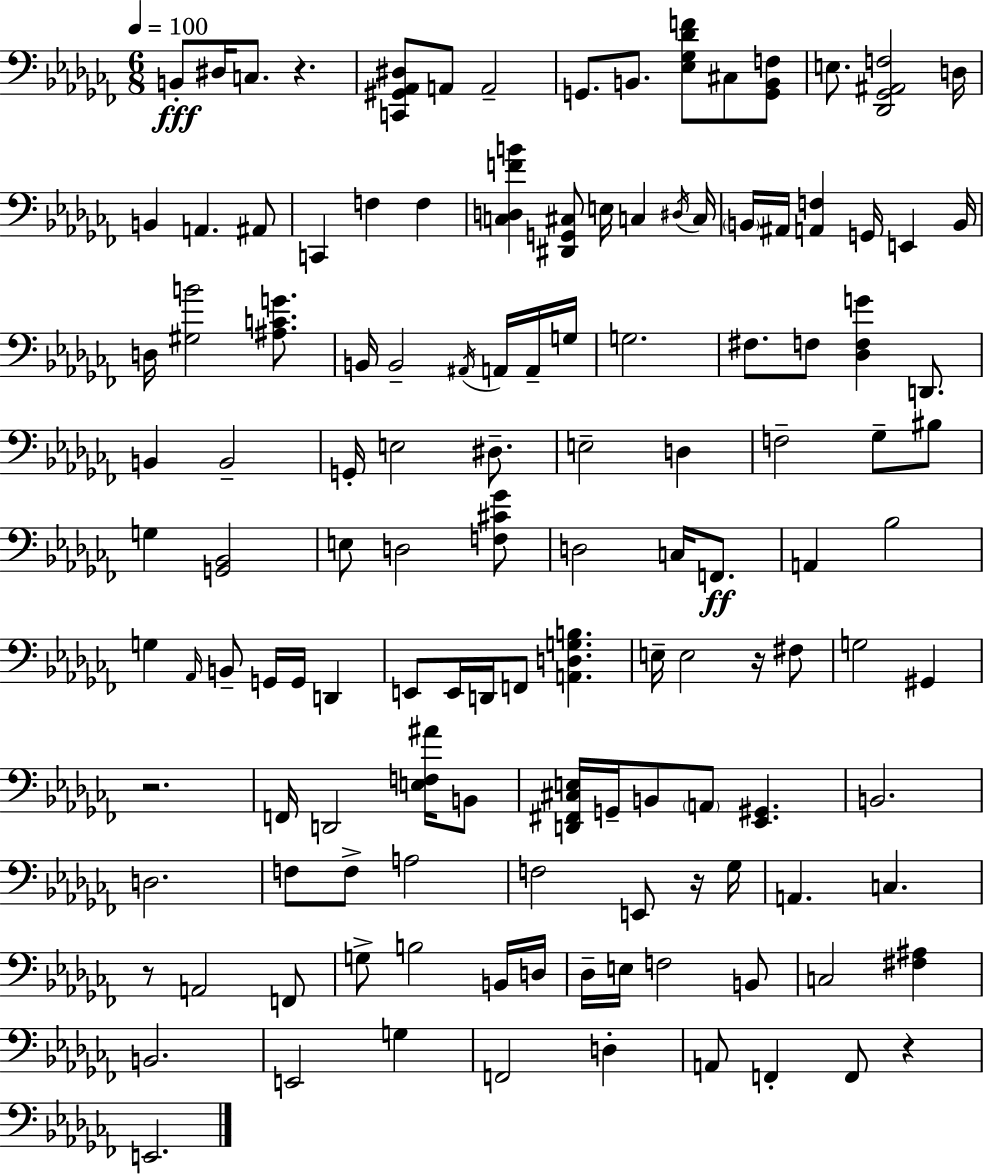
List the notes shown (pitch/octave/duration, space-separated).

B2/e D#3/s C3/e. R/q. [C2,G#2,Ab2,D#3]/e A2/e A2/h G2/e. B2/e. [Eb3,Gb3,Db4,F4]/e C#3/e [G2,B2,F3]/e E3/e. [Db2,Gb2,A#2,F3]/h D3/s B2/q A2/q. A#2/e C2/q F3/q F3/q [C3,D3,F4,B4]/q [D#2,G2,C#3]/e E3/s C3/q {D#3/s} C3/s B2/s A#2/s [A2,F3]/q G2/s E2/q B2/s D3/s [G#3,B4]/h [A#3,C4,G4]/e. B2/s B2/h {A#2/s} A2/s A2/s G3/s G3/h. F#3/e. F3/e [Db3,F3,G4]/q D2/e. B2/q B2/h G2/s E3/h D#3/e. E3/h D3/q F3/h Gb3/e B#3/e G3/q [G2,Bb2]/h E3/e D3/h [F3,C#4,Gb4]/e D3/h C3/s F2/e. A2/q Bb3/h G3/q {Ab2/s} B2/e G2/s G2/s D2/q E2/e E2/s D2/s F2/e [A2,D3,G3,B3]/q. E3/s E3/h R/s F#3/e G3/h G#2/q R/h. F2/s D2/h [E3,F3,A#4]/s B2/e [D2,F#2,C#3,E3]/s G2/s B2/e A2/e [Eb2,G#2]/q. B2/h. D3/h. F3/e F3/e A3/h F3/h E2/e R/s Gb3/s A2/q. C3/q. R/e A2/h F2/e G3/e B3/h B2/s D3/s Db3/s E3/s F3/h B2/e C3/h [F#3,A#3]/q B2/h. E2/h G3/q F2/h D3/q A2/e F2/q F2/e R/q E2/h.